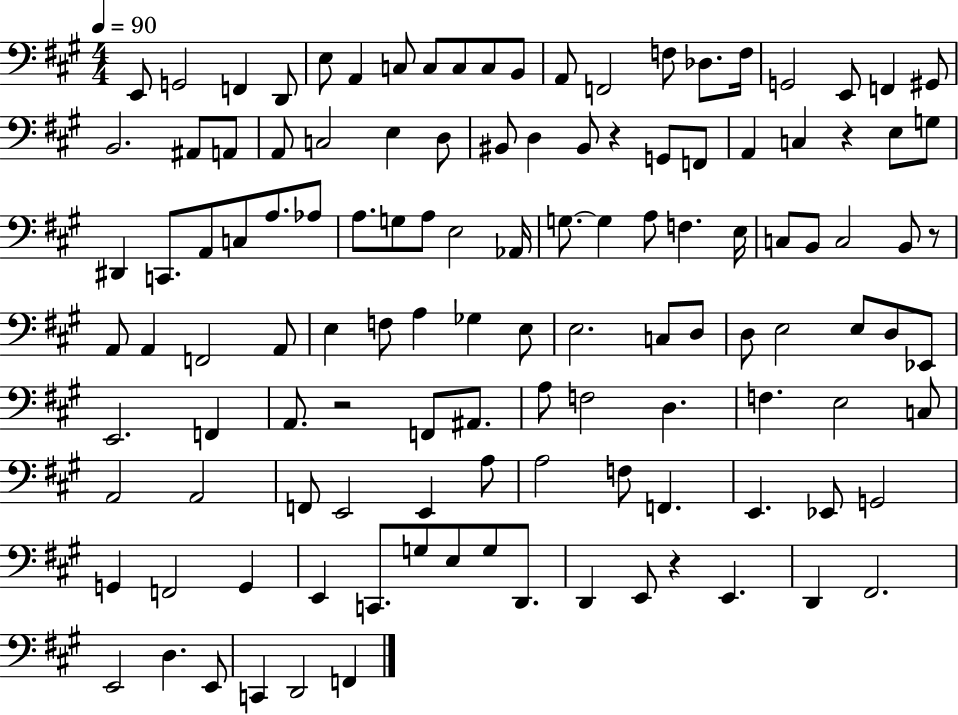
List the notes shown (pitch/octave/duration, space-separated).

E2/e G2/h F2/q D2/e E3/e A2/q C3/e C3/e C3/e C3/e B2/e A2/e F2/h F3/e Db3/e. F3/s G2/h E2/e F2/q G#2/e B2/h. A#2/e A2/e A2/e C3/h E3/q D3/e B#2/e D3/q B#2/e R/q G2/e F2/e A2/q C3/q R/q E3/e G3/e D#2/q C2/e. A2/e C3/e A3/e. Ab3/e A3/e. G3/e A3/e E3/h Ab2/s G3/e. G3/q A3/e F3/q. E3/s C3/e B2/e C3/h B2/e R/e A2/e A2/q F2/h A2/e E3/q F3/e A3/q Gb3/q E3/e E3/h. C3/e D3/e D3/e E3/h E3/e D3/e Eb2/e E2/h. F2/q A2/e. R/h F2/e A#2/e. A3/e F3/h D3/q. F3/q. E3/h C3/e A2/h A2/h F2/e E2/h E2/q A3/e A3/h F3/e F2/q. E2/q. Eb2/e G2/h G2/q F2/h G2/q E2/q C2/e. G3/e E3/e G3/e D2/e. D2/q E2/e R/q E2/q. D2/q F#2/h. E2/h D3/q. E2/e C2/q D2/h F2/q